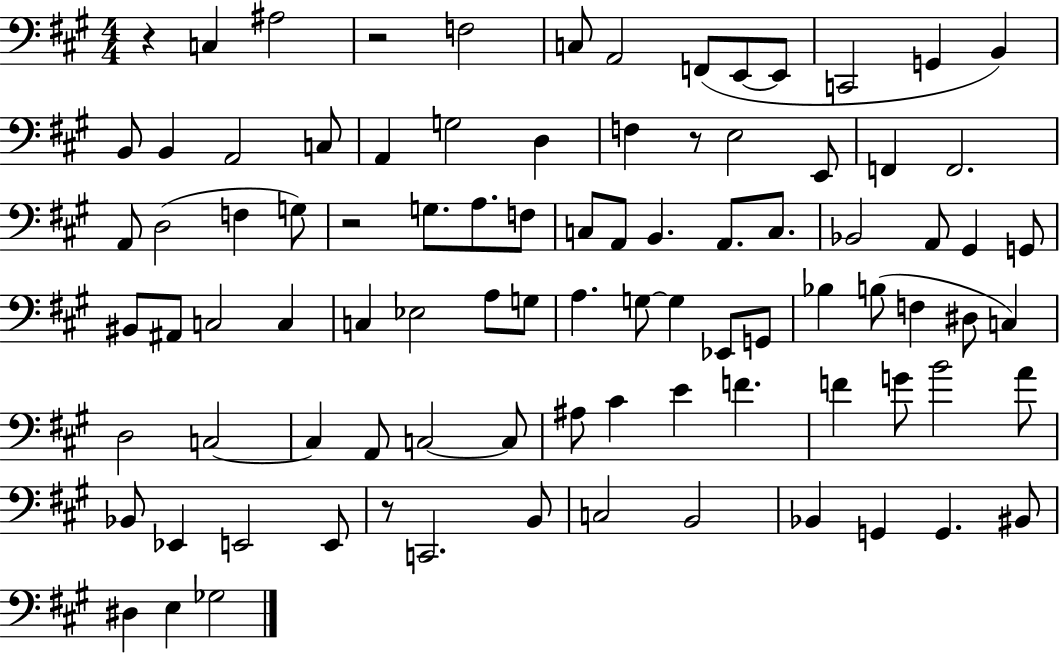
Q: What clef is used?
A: bass